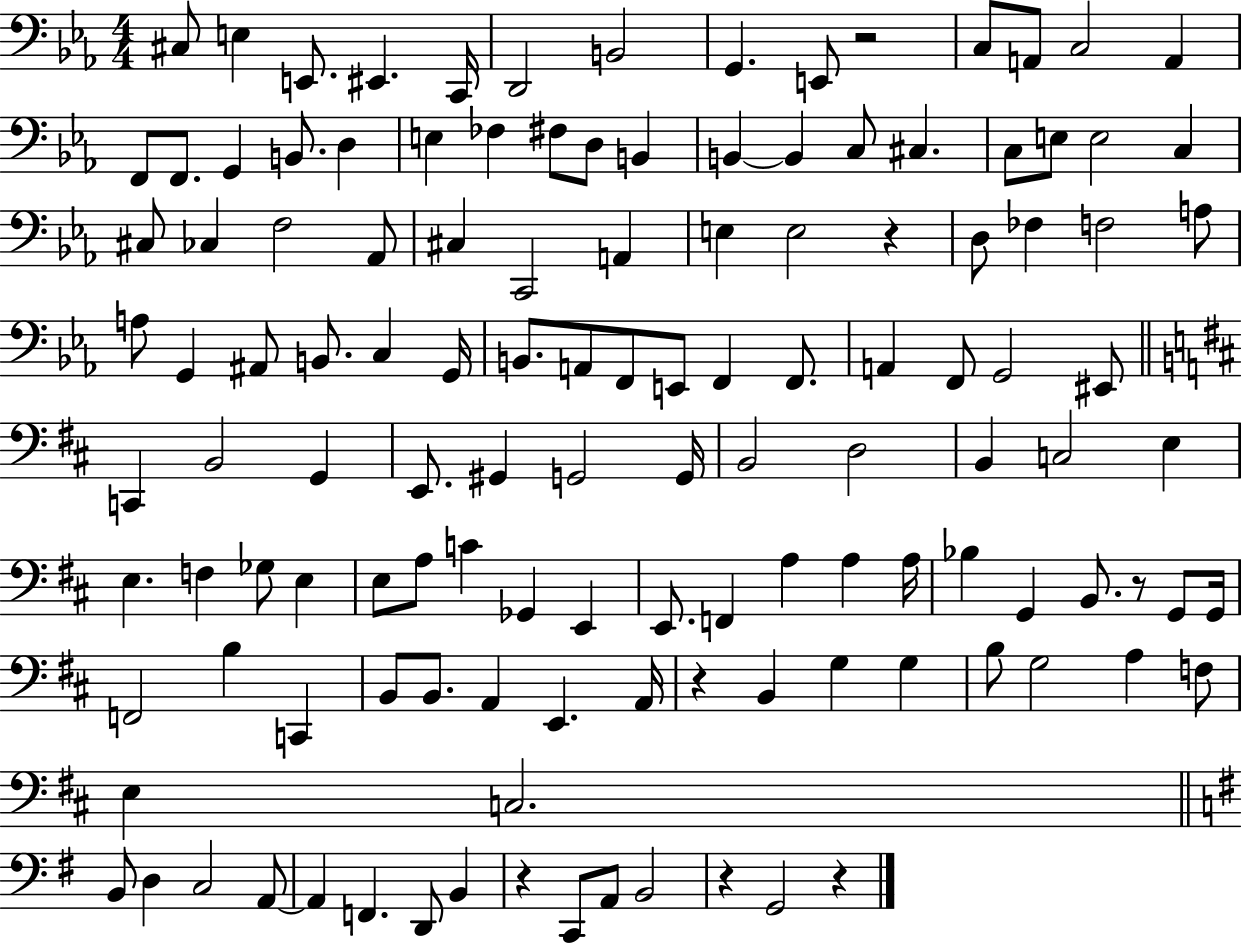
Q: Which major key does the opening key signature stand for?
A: Eb major